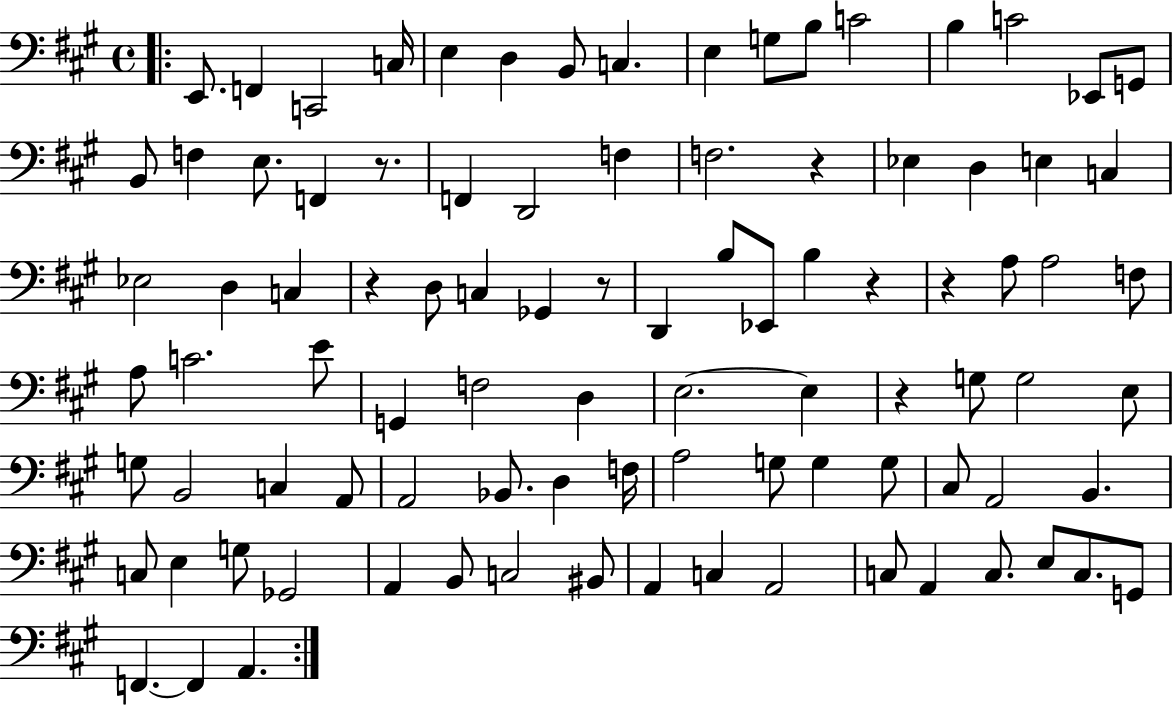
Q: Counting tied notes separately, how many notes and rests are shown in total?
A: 94